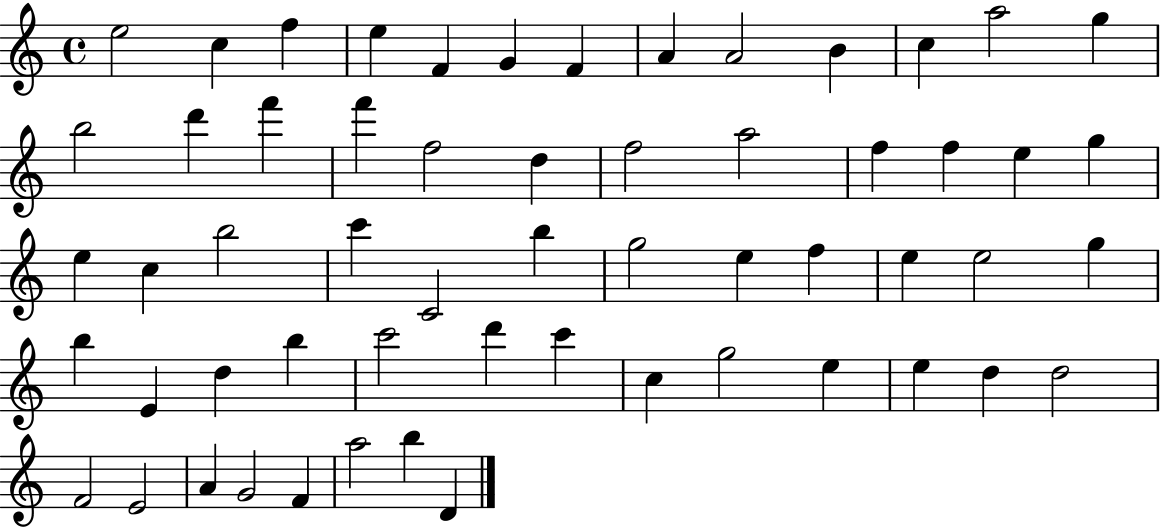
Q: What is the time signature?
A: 4/4